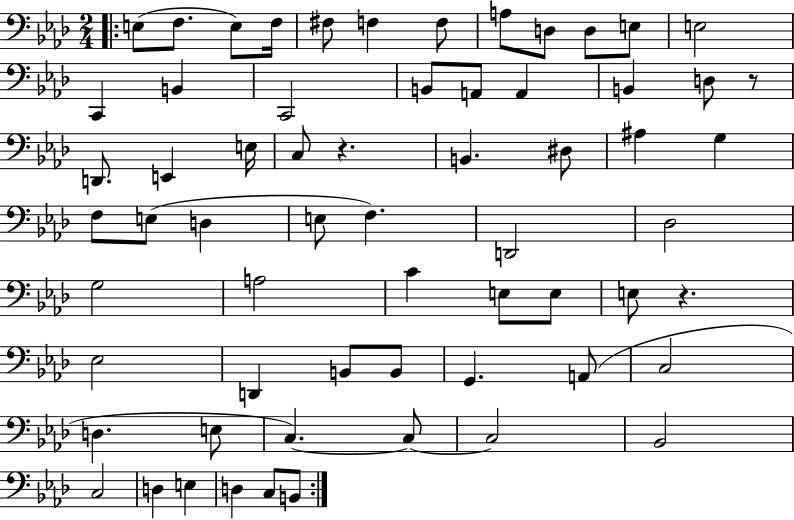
E3/e F3/e. E3/e F3/s F#3/e F3/q F3/e A3/e D3/e D3/e E3/e E3/h C2/q B2/q C2/h B2/e A2/e A2/q B2/q D3/e R/e D2/e. E2/q E3/s C3/e R/q. B2/q. D#3/e A#3/q G3/q F3/e E3/e D3/q E3/e F3/q. D2/h Db3/h G3/h A3/h C4/q E3/e E3/e E3/e R/q. Eb3/h D2/q B2/e B2/e G2/q. A2/e C3/h D3/q. E3/e C3/q. C3/e C3/h Bb2/h C3/h D3/q E3/q D3/q C3/e B2/e